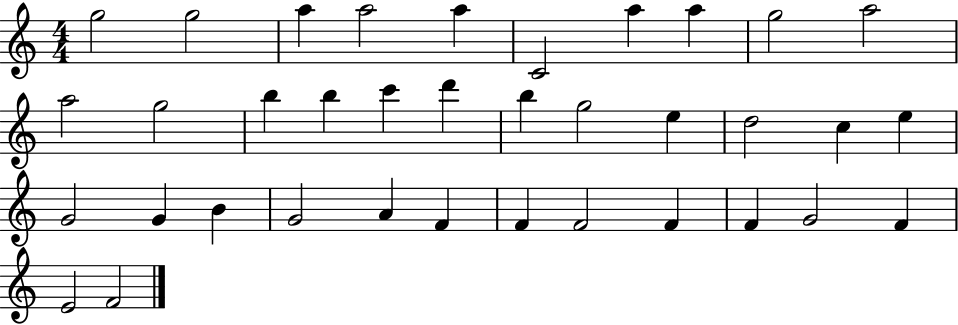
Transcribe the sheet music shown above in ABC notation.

X:1
T:
M:4/4
L:1/8
K:C
g4 g4 | a2 a4 a2 | C4 a2 a2 | g4 a4 |
a4 g4 | b2 b2 c'2 d'2 | b2 g4 e2 | d4 c2 e2 |
G4 G2 B2 | G4 A2 F2 | F2 F4 F2 | F2 G4 F2 |
E4 F4 |]